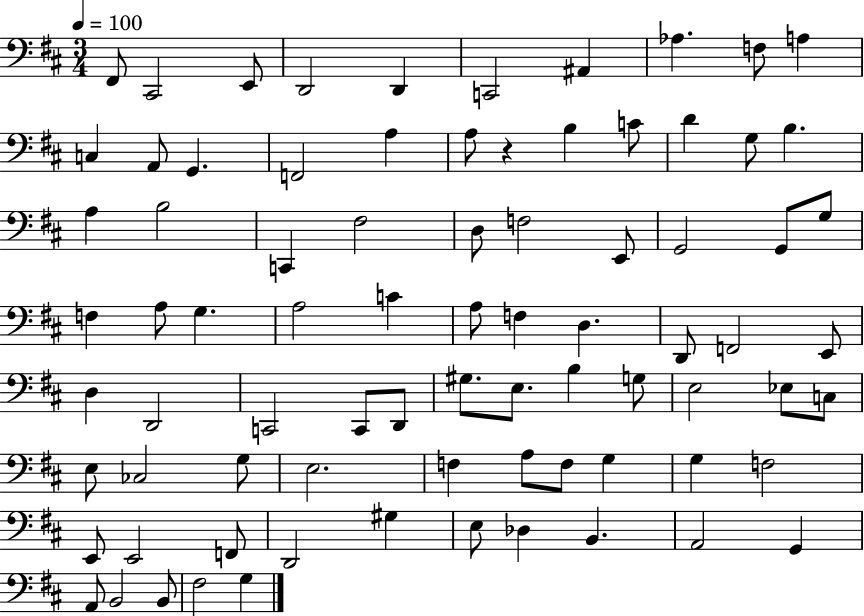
X:1
T:
M:3/4
L:1/8
Q:1/4=100
K:D clef=bass
F,, C,,4 E,, | D,,4 D,,2 | =C,,4 ^A,,2 | _A,3 =F, =A,2 |
=C,2 A,, G,,3 | =F,,4 A,2 | A, z2 B,2 =C | D2 G, B,3 |
A,2 B,4 | =C,,2 F,4 | D, =F,4 E,, | G,,4 G,, G, |
=F,2 A, G,3 | A,4 =C2 | A, =F,2 D,3 | D,, =F,,4 E,, |
D,2 D,,4 | =C,,4 =C,, D,, | ^G,3/2 E,3/2 B,2 =G, | E,4 _E, =C, |
E, _C,4 G, | E,6 | =F,2 A, =F, G,2 | G,2 =F,4 |
E,, E,,4 =F,, | D,,4 ^G,2 | E, _D,2 B,,3 | A,,4 G,,2 |
A,, B,,4 B,, | F,4 G,2 |]